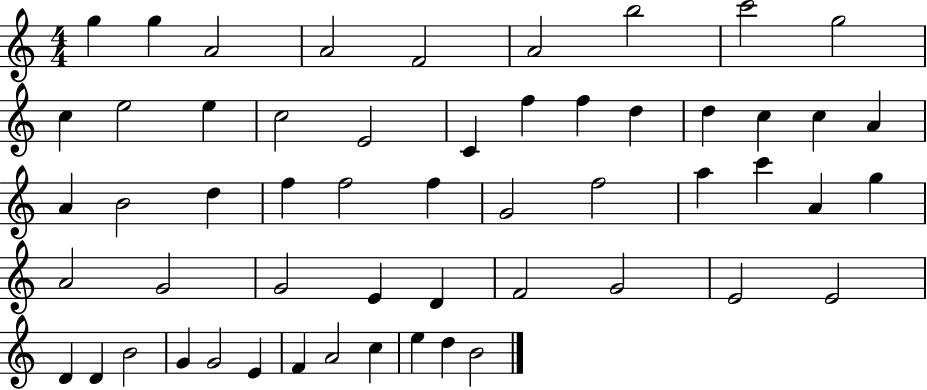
{
  \clef treble
  \numericTimeSignature
  \time 4/4
  \key c \major
  g''4 g''4 a'2 | a'2 f'2 | a'2 b''2 | c'''2 g''2 | \break c''4 e''2 e''4 | c''2 e'2 | c'4 f''4 f''4 d''4 | d''4 c''4 c''4 a'4 | \break a'4 b'2 d''4 | f''4 f''2 f''4 | g'2 f''2 | a''4 c'''4 a'4 g''4 | \break a'2 g'2 | g'2 e'4 d'4 | f'2 g'2 | e'2 e'2 | \break d'4 d'4 b'2 | g'4 g'2 e'4 | f'4 a'2 c''4 | e''4 d''4 b'2 | \break \bar "|."
}